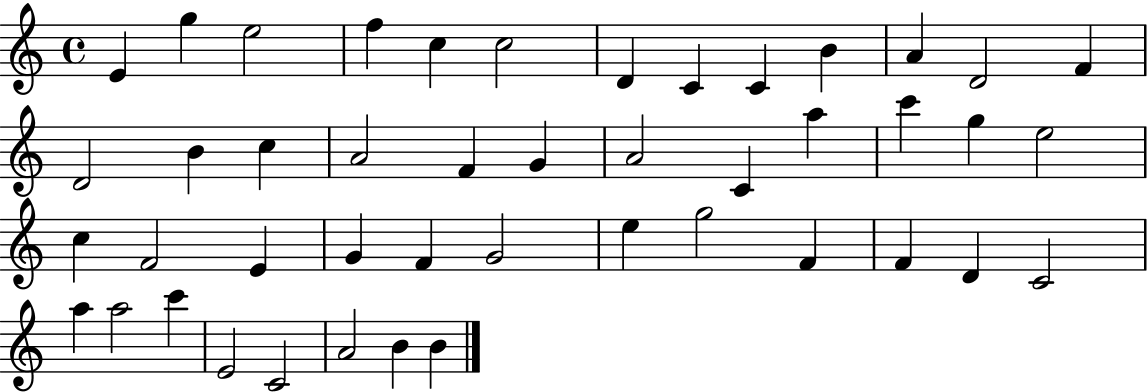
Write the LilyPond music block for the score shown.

{
  \clef treble
  \time 4/4
  \defaultTimeSignature
  \key c \major
  e'4 g''4 e''2 | f''4 c''4 c''2 | d'4 c'4 c'4 b'4 | a'4 d'2 f'4 | \break d'2 b'4 c''4 | a'2 f'4 g'4 | a'2 c'4 a''4 | c'''4 g''4 e''2 | \break c''4 f'2 e'4 | g'4 f'4 g'2 | e''4 g''2 f'4 | f'4 d'4 c'2 | \break a''4 a''2 c'''4 | e'2 c'2 | a'2 b'4 b'4 | \bar "|."
}